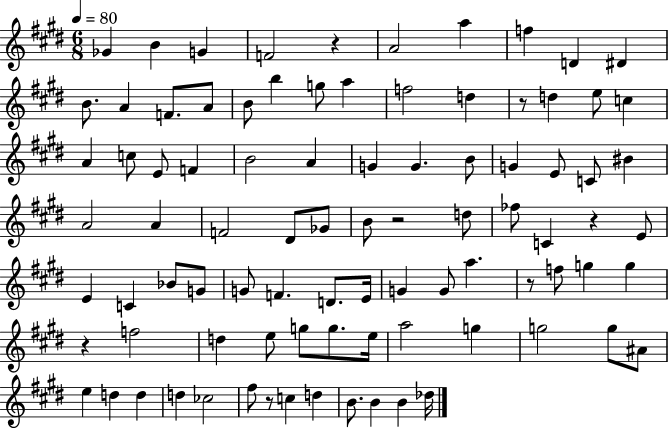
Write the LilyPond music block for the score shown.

{
  \clef treble
  \numericTimeSignature
  \time 6/8
  \key e \major
  \tempo 4 = 80
  ges'4 b'4 g'4 | f'2 r4 | a'2 a''4 | f''4 d'4 dis'4 | \break b'8. a'4 f'8. a'8 | b'8 b''4 g''8 a''4 | f''2 d''4 | r8 d''4 e''8 c''4 | \break a'4 c''8 e'8 f'4 | b'2 a'4 | g'4 g'4. b'8 | g'4 e'8 c'8 bis'4 | \break a'2 a'4 | f'2 dis'8 ges'8 | b'8 r2 d''8 | fes''8 c'4 r4 e'8 | \break e'4 c'4 bes'8 g'8 | g'8 f'4. d'8. e'16 | g'4 g'8 a''4. | r8 f''8 g''4 g''4 | \break r4 f''2 | d''4 e''8 g''8 g''8. e''16 | a''2 g''4 | g''2 g''8 ais'8 | \break e''4 d''4 d''4 | d''4 ces''2 | fis''8 r8 c''4 d''4 | b'8. b'4 b'4 des''16 | \break \bar "|."
}